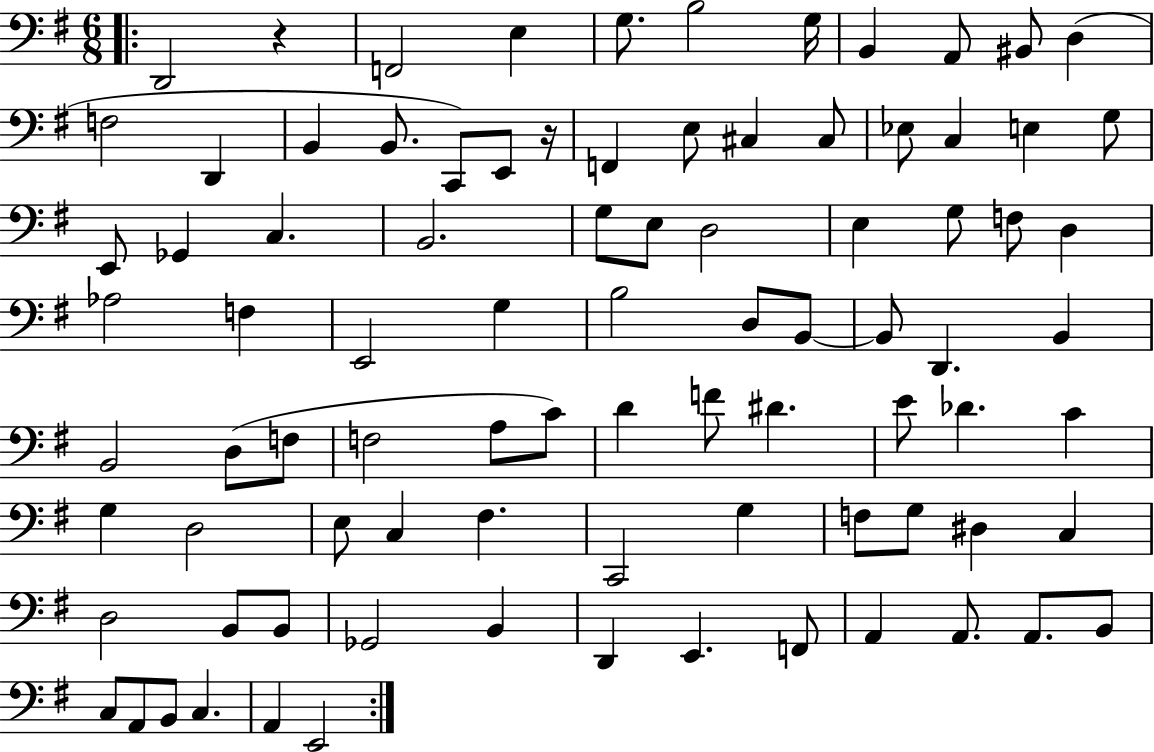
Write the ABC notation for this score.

X:1
T:
M:6/8
L:1/8
K:G clef=bass
|: D,,4 z2 | =F,,4 E,2 | G,3/2 B,4 G,/2 | B,,2 A,, ^B,, (D,2 |
=F,4 D,,2 | B,,2 B,,3/2 C,,) E,, z/2 | =F,,2 E, ^C,2 ^C, | _E, C,2 =E,2 G, |
E,, _G,,2 C,3 | B,,6 | G, E, D,4 | E,2 G, =F, D,2 |
_A,4 =F,2 | E,,4 G,2 | B,4 D, B,,- | B,, D,,3 B,,2 |
B,,4 (D, =F, | =F,4 A, C) | D2 =F ^D3 | E _D3 C2 |
G,2 D,4 | E, C,2 F,3 | C,,4 G,2 | =F, G, ^D,2 C,2 |
D,4 B,, B,, | _G,,4 B,,2 | D,,2 E,,3 =F,, | A,,2 A,,3/2 A,,3/2 B,, |
C, A,, B,, C,3 | A,,2 E,,4 :|